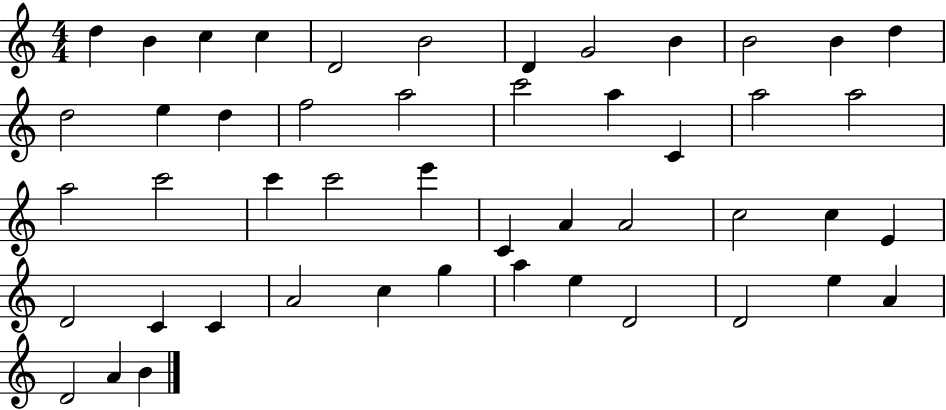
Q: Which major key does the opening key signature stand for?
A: C major